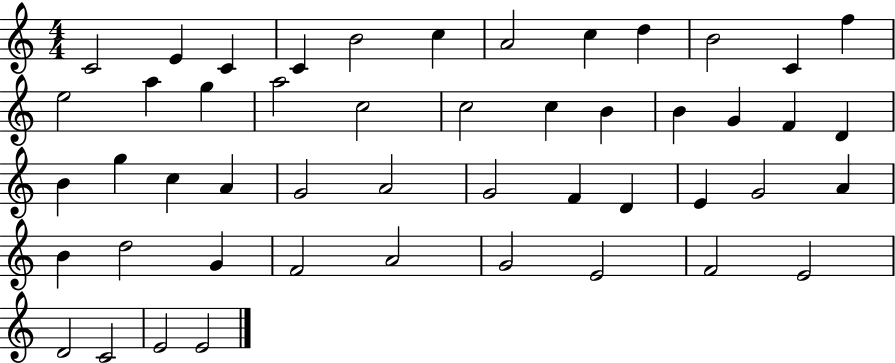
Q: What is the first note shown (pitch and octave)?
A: C4